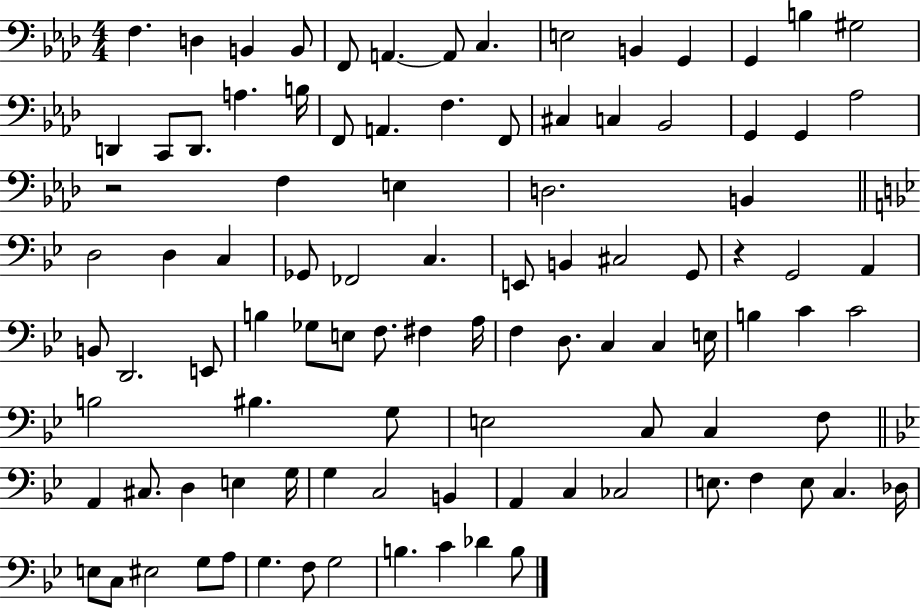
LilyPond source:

{
  \clef bass
  \numericTimeSignature
  \time 4/4
  \key aes \major
  f4. d4 b,4 b,8 | f,8 a,4.~ a,8 c4. | e2 b,4 g,4 | g,4 b4 gis2 | \break d,4 c,8 d,8. a4. b16 | f,8 a,4. f4. f,8 | cis4 c4 bes,2 | g,4 g,4 aes2 | \break r2 f4 e4 | d2. b,4 | \bar "||" \break \key bes \major d2 d4 c4 | ges,8 fes,2 c4. | e,8 b,4 cis2 g,8 | r4 g,2 a,4 | \break b,8 d,2. e,8 | b4 ges8 e8 f8. fis4 a16 | f4 d8. c4 c4 e16 | b4 c'4 c'2 | \break b2 bis4. g8 | e2 c8 c4 f8 | \bar "||" \break \key bes \major a,4 cis8. d4 e4 g16 | g4 c2 b,4 | a,4 c4 ces2 | e8. f4 e8 c4. des16 | \break e8 c8 eis2 g8 a8 | g4. f8 g2 | b4. c'4 des'4 b8 | \bar "|."
}